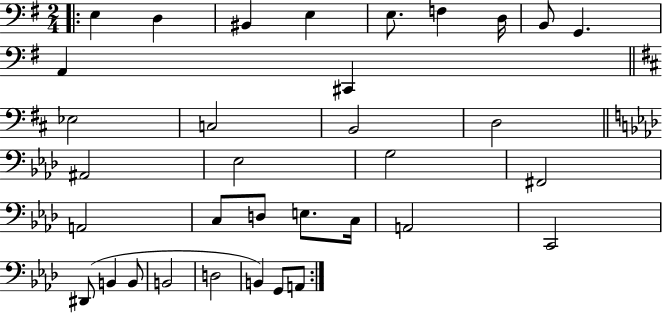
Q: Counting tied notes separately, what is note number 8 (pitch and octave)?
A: B2